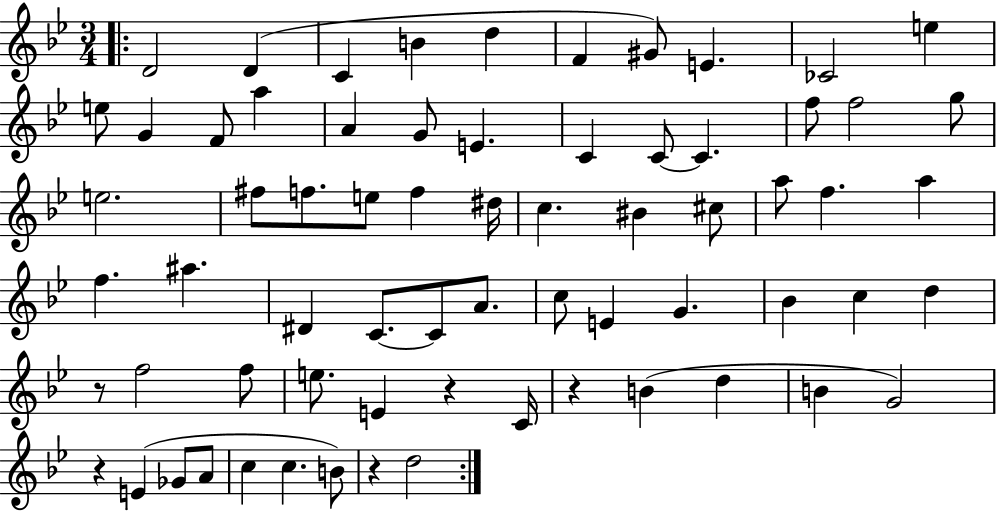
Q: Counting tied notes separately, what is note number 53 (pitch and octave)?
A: B4